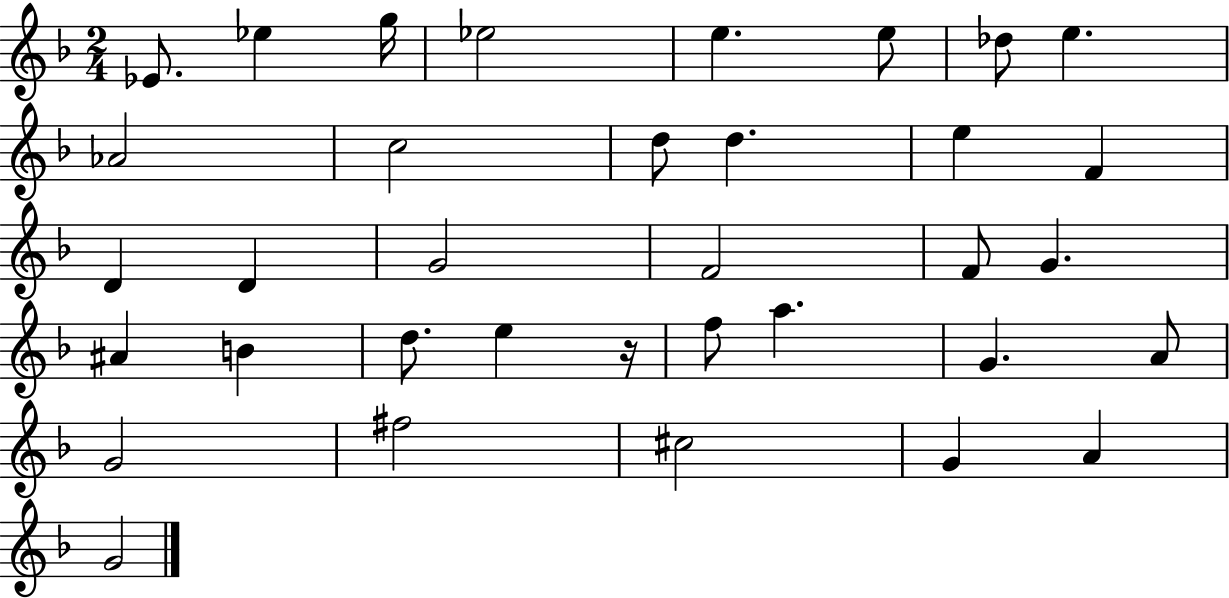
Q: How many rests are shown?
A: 1